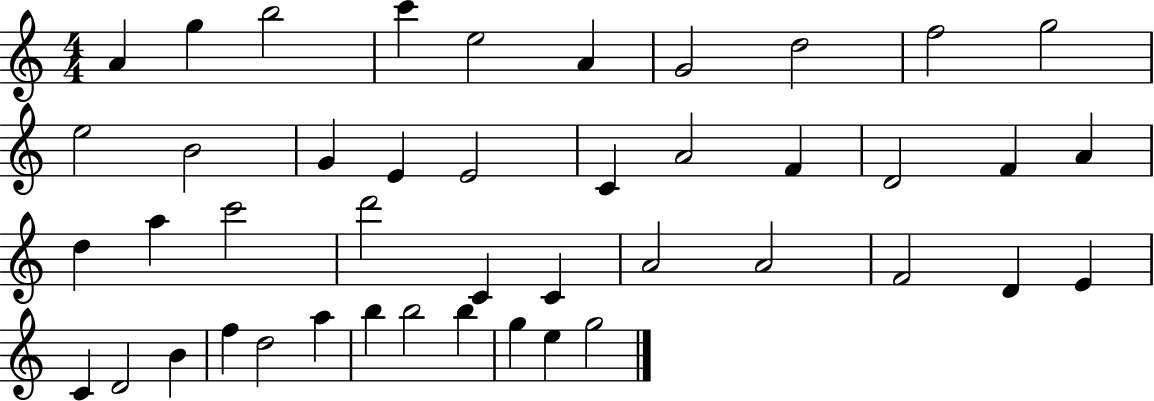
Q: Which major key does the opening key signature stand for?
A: C major